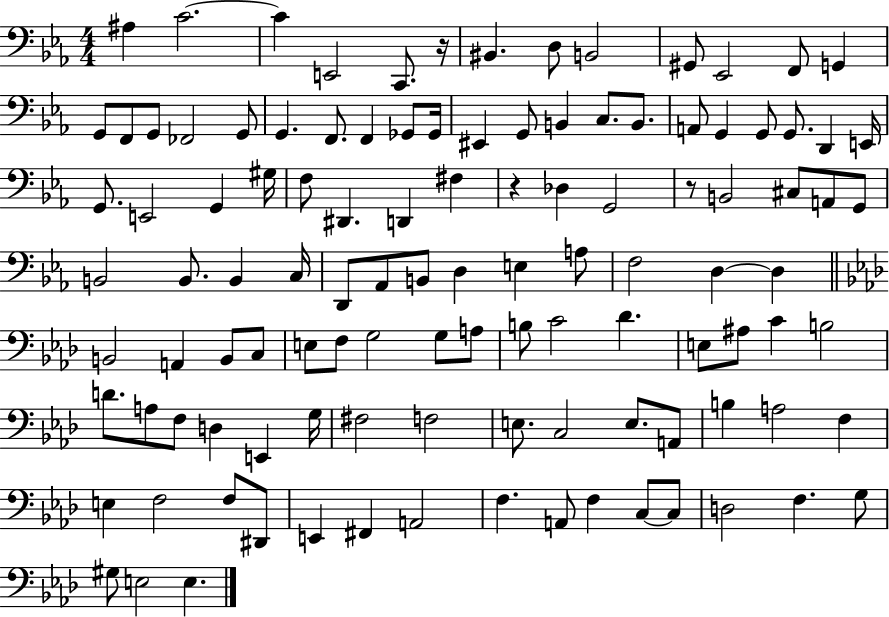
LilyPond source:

{
  \clef bass
  \numericTimeSignature
  \time 4/4
  \key ees \major
  ais4 c'2.~ | c'4 e,2 c,8. r16 | bis,4. d8 b,2 | gis,8 ees,2 f,8 g,4 | \break g,8 f,8 g,8 fes,2 g,8 | g,4. f,8. f,4 ges,8 ges,16 | eis,4 g,8 b,4 c8. b,8. | a,8 g,4 g,8 g,8. d,4 e,16 | \break g,8. e,2 g,4 gis16 | f8 dis,4. d,4 fis4 | r4 des4 g,2 | r8 b,2 cis8 a,8 g,8 | \break b,2 b,8. b,4 c16 | d,8 aes,8 b,8 d4 e4 a8 | f2 d4~ d4 | \bar "||" \break \key aes \major b,2 a,4 b,8 c8 | e8 f8 g2 g8 a8 | b8 c'2 des'4. | e8 ais8 c'4 b2 | \break d'8. a8 f8 d4 e,4 g16 | fis2 f2 | e8. c2 e8. a,8 | b4 a2 f4 | \break e4 f2 f8 dis,8 | e,4 fis,4 a,2 | f4. a,8 f4 c8~ c8 | d2 f4. g8 | \break gis8 e2 e4. | \bar "|."
}